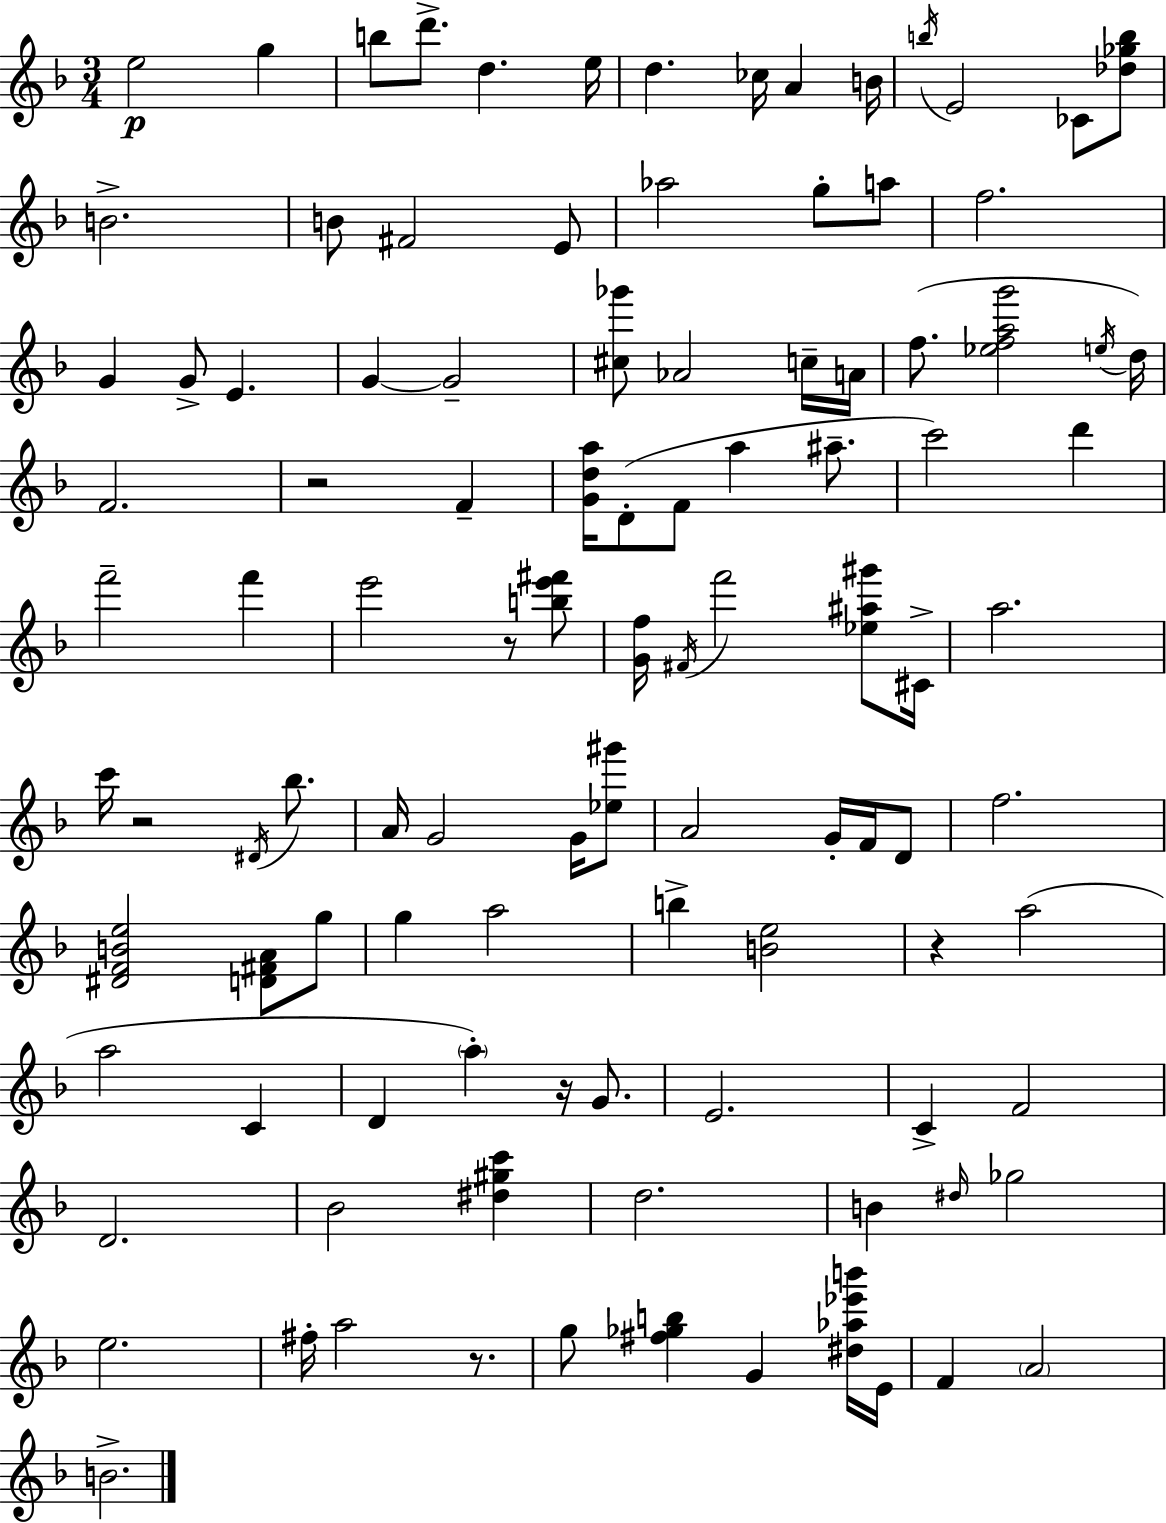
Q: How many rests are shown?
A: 6